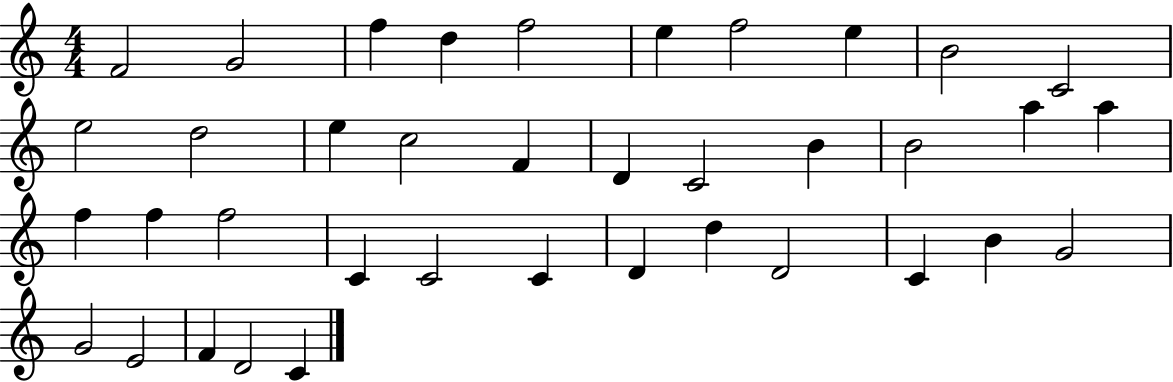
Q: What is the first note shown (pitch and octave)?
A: F4